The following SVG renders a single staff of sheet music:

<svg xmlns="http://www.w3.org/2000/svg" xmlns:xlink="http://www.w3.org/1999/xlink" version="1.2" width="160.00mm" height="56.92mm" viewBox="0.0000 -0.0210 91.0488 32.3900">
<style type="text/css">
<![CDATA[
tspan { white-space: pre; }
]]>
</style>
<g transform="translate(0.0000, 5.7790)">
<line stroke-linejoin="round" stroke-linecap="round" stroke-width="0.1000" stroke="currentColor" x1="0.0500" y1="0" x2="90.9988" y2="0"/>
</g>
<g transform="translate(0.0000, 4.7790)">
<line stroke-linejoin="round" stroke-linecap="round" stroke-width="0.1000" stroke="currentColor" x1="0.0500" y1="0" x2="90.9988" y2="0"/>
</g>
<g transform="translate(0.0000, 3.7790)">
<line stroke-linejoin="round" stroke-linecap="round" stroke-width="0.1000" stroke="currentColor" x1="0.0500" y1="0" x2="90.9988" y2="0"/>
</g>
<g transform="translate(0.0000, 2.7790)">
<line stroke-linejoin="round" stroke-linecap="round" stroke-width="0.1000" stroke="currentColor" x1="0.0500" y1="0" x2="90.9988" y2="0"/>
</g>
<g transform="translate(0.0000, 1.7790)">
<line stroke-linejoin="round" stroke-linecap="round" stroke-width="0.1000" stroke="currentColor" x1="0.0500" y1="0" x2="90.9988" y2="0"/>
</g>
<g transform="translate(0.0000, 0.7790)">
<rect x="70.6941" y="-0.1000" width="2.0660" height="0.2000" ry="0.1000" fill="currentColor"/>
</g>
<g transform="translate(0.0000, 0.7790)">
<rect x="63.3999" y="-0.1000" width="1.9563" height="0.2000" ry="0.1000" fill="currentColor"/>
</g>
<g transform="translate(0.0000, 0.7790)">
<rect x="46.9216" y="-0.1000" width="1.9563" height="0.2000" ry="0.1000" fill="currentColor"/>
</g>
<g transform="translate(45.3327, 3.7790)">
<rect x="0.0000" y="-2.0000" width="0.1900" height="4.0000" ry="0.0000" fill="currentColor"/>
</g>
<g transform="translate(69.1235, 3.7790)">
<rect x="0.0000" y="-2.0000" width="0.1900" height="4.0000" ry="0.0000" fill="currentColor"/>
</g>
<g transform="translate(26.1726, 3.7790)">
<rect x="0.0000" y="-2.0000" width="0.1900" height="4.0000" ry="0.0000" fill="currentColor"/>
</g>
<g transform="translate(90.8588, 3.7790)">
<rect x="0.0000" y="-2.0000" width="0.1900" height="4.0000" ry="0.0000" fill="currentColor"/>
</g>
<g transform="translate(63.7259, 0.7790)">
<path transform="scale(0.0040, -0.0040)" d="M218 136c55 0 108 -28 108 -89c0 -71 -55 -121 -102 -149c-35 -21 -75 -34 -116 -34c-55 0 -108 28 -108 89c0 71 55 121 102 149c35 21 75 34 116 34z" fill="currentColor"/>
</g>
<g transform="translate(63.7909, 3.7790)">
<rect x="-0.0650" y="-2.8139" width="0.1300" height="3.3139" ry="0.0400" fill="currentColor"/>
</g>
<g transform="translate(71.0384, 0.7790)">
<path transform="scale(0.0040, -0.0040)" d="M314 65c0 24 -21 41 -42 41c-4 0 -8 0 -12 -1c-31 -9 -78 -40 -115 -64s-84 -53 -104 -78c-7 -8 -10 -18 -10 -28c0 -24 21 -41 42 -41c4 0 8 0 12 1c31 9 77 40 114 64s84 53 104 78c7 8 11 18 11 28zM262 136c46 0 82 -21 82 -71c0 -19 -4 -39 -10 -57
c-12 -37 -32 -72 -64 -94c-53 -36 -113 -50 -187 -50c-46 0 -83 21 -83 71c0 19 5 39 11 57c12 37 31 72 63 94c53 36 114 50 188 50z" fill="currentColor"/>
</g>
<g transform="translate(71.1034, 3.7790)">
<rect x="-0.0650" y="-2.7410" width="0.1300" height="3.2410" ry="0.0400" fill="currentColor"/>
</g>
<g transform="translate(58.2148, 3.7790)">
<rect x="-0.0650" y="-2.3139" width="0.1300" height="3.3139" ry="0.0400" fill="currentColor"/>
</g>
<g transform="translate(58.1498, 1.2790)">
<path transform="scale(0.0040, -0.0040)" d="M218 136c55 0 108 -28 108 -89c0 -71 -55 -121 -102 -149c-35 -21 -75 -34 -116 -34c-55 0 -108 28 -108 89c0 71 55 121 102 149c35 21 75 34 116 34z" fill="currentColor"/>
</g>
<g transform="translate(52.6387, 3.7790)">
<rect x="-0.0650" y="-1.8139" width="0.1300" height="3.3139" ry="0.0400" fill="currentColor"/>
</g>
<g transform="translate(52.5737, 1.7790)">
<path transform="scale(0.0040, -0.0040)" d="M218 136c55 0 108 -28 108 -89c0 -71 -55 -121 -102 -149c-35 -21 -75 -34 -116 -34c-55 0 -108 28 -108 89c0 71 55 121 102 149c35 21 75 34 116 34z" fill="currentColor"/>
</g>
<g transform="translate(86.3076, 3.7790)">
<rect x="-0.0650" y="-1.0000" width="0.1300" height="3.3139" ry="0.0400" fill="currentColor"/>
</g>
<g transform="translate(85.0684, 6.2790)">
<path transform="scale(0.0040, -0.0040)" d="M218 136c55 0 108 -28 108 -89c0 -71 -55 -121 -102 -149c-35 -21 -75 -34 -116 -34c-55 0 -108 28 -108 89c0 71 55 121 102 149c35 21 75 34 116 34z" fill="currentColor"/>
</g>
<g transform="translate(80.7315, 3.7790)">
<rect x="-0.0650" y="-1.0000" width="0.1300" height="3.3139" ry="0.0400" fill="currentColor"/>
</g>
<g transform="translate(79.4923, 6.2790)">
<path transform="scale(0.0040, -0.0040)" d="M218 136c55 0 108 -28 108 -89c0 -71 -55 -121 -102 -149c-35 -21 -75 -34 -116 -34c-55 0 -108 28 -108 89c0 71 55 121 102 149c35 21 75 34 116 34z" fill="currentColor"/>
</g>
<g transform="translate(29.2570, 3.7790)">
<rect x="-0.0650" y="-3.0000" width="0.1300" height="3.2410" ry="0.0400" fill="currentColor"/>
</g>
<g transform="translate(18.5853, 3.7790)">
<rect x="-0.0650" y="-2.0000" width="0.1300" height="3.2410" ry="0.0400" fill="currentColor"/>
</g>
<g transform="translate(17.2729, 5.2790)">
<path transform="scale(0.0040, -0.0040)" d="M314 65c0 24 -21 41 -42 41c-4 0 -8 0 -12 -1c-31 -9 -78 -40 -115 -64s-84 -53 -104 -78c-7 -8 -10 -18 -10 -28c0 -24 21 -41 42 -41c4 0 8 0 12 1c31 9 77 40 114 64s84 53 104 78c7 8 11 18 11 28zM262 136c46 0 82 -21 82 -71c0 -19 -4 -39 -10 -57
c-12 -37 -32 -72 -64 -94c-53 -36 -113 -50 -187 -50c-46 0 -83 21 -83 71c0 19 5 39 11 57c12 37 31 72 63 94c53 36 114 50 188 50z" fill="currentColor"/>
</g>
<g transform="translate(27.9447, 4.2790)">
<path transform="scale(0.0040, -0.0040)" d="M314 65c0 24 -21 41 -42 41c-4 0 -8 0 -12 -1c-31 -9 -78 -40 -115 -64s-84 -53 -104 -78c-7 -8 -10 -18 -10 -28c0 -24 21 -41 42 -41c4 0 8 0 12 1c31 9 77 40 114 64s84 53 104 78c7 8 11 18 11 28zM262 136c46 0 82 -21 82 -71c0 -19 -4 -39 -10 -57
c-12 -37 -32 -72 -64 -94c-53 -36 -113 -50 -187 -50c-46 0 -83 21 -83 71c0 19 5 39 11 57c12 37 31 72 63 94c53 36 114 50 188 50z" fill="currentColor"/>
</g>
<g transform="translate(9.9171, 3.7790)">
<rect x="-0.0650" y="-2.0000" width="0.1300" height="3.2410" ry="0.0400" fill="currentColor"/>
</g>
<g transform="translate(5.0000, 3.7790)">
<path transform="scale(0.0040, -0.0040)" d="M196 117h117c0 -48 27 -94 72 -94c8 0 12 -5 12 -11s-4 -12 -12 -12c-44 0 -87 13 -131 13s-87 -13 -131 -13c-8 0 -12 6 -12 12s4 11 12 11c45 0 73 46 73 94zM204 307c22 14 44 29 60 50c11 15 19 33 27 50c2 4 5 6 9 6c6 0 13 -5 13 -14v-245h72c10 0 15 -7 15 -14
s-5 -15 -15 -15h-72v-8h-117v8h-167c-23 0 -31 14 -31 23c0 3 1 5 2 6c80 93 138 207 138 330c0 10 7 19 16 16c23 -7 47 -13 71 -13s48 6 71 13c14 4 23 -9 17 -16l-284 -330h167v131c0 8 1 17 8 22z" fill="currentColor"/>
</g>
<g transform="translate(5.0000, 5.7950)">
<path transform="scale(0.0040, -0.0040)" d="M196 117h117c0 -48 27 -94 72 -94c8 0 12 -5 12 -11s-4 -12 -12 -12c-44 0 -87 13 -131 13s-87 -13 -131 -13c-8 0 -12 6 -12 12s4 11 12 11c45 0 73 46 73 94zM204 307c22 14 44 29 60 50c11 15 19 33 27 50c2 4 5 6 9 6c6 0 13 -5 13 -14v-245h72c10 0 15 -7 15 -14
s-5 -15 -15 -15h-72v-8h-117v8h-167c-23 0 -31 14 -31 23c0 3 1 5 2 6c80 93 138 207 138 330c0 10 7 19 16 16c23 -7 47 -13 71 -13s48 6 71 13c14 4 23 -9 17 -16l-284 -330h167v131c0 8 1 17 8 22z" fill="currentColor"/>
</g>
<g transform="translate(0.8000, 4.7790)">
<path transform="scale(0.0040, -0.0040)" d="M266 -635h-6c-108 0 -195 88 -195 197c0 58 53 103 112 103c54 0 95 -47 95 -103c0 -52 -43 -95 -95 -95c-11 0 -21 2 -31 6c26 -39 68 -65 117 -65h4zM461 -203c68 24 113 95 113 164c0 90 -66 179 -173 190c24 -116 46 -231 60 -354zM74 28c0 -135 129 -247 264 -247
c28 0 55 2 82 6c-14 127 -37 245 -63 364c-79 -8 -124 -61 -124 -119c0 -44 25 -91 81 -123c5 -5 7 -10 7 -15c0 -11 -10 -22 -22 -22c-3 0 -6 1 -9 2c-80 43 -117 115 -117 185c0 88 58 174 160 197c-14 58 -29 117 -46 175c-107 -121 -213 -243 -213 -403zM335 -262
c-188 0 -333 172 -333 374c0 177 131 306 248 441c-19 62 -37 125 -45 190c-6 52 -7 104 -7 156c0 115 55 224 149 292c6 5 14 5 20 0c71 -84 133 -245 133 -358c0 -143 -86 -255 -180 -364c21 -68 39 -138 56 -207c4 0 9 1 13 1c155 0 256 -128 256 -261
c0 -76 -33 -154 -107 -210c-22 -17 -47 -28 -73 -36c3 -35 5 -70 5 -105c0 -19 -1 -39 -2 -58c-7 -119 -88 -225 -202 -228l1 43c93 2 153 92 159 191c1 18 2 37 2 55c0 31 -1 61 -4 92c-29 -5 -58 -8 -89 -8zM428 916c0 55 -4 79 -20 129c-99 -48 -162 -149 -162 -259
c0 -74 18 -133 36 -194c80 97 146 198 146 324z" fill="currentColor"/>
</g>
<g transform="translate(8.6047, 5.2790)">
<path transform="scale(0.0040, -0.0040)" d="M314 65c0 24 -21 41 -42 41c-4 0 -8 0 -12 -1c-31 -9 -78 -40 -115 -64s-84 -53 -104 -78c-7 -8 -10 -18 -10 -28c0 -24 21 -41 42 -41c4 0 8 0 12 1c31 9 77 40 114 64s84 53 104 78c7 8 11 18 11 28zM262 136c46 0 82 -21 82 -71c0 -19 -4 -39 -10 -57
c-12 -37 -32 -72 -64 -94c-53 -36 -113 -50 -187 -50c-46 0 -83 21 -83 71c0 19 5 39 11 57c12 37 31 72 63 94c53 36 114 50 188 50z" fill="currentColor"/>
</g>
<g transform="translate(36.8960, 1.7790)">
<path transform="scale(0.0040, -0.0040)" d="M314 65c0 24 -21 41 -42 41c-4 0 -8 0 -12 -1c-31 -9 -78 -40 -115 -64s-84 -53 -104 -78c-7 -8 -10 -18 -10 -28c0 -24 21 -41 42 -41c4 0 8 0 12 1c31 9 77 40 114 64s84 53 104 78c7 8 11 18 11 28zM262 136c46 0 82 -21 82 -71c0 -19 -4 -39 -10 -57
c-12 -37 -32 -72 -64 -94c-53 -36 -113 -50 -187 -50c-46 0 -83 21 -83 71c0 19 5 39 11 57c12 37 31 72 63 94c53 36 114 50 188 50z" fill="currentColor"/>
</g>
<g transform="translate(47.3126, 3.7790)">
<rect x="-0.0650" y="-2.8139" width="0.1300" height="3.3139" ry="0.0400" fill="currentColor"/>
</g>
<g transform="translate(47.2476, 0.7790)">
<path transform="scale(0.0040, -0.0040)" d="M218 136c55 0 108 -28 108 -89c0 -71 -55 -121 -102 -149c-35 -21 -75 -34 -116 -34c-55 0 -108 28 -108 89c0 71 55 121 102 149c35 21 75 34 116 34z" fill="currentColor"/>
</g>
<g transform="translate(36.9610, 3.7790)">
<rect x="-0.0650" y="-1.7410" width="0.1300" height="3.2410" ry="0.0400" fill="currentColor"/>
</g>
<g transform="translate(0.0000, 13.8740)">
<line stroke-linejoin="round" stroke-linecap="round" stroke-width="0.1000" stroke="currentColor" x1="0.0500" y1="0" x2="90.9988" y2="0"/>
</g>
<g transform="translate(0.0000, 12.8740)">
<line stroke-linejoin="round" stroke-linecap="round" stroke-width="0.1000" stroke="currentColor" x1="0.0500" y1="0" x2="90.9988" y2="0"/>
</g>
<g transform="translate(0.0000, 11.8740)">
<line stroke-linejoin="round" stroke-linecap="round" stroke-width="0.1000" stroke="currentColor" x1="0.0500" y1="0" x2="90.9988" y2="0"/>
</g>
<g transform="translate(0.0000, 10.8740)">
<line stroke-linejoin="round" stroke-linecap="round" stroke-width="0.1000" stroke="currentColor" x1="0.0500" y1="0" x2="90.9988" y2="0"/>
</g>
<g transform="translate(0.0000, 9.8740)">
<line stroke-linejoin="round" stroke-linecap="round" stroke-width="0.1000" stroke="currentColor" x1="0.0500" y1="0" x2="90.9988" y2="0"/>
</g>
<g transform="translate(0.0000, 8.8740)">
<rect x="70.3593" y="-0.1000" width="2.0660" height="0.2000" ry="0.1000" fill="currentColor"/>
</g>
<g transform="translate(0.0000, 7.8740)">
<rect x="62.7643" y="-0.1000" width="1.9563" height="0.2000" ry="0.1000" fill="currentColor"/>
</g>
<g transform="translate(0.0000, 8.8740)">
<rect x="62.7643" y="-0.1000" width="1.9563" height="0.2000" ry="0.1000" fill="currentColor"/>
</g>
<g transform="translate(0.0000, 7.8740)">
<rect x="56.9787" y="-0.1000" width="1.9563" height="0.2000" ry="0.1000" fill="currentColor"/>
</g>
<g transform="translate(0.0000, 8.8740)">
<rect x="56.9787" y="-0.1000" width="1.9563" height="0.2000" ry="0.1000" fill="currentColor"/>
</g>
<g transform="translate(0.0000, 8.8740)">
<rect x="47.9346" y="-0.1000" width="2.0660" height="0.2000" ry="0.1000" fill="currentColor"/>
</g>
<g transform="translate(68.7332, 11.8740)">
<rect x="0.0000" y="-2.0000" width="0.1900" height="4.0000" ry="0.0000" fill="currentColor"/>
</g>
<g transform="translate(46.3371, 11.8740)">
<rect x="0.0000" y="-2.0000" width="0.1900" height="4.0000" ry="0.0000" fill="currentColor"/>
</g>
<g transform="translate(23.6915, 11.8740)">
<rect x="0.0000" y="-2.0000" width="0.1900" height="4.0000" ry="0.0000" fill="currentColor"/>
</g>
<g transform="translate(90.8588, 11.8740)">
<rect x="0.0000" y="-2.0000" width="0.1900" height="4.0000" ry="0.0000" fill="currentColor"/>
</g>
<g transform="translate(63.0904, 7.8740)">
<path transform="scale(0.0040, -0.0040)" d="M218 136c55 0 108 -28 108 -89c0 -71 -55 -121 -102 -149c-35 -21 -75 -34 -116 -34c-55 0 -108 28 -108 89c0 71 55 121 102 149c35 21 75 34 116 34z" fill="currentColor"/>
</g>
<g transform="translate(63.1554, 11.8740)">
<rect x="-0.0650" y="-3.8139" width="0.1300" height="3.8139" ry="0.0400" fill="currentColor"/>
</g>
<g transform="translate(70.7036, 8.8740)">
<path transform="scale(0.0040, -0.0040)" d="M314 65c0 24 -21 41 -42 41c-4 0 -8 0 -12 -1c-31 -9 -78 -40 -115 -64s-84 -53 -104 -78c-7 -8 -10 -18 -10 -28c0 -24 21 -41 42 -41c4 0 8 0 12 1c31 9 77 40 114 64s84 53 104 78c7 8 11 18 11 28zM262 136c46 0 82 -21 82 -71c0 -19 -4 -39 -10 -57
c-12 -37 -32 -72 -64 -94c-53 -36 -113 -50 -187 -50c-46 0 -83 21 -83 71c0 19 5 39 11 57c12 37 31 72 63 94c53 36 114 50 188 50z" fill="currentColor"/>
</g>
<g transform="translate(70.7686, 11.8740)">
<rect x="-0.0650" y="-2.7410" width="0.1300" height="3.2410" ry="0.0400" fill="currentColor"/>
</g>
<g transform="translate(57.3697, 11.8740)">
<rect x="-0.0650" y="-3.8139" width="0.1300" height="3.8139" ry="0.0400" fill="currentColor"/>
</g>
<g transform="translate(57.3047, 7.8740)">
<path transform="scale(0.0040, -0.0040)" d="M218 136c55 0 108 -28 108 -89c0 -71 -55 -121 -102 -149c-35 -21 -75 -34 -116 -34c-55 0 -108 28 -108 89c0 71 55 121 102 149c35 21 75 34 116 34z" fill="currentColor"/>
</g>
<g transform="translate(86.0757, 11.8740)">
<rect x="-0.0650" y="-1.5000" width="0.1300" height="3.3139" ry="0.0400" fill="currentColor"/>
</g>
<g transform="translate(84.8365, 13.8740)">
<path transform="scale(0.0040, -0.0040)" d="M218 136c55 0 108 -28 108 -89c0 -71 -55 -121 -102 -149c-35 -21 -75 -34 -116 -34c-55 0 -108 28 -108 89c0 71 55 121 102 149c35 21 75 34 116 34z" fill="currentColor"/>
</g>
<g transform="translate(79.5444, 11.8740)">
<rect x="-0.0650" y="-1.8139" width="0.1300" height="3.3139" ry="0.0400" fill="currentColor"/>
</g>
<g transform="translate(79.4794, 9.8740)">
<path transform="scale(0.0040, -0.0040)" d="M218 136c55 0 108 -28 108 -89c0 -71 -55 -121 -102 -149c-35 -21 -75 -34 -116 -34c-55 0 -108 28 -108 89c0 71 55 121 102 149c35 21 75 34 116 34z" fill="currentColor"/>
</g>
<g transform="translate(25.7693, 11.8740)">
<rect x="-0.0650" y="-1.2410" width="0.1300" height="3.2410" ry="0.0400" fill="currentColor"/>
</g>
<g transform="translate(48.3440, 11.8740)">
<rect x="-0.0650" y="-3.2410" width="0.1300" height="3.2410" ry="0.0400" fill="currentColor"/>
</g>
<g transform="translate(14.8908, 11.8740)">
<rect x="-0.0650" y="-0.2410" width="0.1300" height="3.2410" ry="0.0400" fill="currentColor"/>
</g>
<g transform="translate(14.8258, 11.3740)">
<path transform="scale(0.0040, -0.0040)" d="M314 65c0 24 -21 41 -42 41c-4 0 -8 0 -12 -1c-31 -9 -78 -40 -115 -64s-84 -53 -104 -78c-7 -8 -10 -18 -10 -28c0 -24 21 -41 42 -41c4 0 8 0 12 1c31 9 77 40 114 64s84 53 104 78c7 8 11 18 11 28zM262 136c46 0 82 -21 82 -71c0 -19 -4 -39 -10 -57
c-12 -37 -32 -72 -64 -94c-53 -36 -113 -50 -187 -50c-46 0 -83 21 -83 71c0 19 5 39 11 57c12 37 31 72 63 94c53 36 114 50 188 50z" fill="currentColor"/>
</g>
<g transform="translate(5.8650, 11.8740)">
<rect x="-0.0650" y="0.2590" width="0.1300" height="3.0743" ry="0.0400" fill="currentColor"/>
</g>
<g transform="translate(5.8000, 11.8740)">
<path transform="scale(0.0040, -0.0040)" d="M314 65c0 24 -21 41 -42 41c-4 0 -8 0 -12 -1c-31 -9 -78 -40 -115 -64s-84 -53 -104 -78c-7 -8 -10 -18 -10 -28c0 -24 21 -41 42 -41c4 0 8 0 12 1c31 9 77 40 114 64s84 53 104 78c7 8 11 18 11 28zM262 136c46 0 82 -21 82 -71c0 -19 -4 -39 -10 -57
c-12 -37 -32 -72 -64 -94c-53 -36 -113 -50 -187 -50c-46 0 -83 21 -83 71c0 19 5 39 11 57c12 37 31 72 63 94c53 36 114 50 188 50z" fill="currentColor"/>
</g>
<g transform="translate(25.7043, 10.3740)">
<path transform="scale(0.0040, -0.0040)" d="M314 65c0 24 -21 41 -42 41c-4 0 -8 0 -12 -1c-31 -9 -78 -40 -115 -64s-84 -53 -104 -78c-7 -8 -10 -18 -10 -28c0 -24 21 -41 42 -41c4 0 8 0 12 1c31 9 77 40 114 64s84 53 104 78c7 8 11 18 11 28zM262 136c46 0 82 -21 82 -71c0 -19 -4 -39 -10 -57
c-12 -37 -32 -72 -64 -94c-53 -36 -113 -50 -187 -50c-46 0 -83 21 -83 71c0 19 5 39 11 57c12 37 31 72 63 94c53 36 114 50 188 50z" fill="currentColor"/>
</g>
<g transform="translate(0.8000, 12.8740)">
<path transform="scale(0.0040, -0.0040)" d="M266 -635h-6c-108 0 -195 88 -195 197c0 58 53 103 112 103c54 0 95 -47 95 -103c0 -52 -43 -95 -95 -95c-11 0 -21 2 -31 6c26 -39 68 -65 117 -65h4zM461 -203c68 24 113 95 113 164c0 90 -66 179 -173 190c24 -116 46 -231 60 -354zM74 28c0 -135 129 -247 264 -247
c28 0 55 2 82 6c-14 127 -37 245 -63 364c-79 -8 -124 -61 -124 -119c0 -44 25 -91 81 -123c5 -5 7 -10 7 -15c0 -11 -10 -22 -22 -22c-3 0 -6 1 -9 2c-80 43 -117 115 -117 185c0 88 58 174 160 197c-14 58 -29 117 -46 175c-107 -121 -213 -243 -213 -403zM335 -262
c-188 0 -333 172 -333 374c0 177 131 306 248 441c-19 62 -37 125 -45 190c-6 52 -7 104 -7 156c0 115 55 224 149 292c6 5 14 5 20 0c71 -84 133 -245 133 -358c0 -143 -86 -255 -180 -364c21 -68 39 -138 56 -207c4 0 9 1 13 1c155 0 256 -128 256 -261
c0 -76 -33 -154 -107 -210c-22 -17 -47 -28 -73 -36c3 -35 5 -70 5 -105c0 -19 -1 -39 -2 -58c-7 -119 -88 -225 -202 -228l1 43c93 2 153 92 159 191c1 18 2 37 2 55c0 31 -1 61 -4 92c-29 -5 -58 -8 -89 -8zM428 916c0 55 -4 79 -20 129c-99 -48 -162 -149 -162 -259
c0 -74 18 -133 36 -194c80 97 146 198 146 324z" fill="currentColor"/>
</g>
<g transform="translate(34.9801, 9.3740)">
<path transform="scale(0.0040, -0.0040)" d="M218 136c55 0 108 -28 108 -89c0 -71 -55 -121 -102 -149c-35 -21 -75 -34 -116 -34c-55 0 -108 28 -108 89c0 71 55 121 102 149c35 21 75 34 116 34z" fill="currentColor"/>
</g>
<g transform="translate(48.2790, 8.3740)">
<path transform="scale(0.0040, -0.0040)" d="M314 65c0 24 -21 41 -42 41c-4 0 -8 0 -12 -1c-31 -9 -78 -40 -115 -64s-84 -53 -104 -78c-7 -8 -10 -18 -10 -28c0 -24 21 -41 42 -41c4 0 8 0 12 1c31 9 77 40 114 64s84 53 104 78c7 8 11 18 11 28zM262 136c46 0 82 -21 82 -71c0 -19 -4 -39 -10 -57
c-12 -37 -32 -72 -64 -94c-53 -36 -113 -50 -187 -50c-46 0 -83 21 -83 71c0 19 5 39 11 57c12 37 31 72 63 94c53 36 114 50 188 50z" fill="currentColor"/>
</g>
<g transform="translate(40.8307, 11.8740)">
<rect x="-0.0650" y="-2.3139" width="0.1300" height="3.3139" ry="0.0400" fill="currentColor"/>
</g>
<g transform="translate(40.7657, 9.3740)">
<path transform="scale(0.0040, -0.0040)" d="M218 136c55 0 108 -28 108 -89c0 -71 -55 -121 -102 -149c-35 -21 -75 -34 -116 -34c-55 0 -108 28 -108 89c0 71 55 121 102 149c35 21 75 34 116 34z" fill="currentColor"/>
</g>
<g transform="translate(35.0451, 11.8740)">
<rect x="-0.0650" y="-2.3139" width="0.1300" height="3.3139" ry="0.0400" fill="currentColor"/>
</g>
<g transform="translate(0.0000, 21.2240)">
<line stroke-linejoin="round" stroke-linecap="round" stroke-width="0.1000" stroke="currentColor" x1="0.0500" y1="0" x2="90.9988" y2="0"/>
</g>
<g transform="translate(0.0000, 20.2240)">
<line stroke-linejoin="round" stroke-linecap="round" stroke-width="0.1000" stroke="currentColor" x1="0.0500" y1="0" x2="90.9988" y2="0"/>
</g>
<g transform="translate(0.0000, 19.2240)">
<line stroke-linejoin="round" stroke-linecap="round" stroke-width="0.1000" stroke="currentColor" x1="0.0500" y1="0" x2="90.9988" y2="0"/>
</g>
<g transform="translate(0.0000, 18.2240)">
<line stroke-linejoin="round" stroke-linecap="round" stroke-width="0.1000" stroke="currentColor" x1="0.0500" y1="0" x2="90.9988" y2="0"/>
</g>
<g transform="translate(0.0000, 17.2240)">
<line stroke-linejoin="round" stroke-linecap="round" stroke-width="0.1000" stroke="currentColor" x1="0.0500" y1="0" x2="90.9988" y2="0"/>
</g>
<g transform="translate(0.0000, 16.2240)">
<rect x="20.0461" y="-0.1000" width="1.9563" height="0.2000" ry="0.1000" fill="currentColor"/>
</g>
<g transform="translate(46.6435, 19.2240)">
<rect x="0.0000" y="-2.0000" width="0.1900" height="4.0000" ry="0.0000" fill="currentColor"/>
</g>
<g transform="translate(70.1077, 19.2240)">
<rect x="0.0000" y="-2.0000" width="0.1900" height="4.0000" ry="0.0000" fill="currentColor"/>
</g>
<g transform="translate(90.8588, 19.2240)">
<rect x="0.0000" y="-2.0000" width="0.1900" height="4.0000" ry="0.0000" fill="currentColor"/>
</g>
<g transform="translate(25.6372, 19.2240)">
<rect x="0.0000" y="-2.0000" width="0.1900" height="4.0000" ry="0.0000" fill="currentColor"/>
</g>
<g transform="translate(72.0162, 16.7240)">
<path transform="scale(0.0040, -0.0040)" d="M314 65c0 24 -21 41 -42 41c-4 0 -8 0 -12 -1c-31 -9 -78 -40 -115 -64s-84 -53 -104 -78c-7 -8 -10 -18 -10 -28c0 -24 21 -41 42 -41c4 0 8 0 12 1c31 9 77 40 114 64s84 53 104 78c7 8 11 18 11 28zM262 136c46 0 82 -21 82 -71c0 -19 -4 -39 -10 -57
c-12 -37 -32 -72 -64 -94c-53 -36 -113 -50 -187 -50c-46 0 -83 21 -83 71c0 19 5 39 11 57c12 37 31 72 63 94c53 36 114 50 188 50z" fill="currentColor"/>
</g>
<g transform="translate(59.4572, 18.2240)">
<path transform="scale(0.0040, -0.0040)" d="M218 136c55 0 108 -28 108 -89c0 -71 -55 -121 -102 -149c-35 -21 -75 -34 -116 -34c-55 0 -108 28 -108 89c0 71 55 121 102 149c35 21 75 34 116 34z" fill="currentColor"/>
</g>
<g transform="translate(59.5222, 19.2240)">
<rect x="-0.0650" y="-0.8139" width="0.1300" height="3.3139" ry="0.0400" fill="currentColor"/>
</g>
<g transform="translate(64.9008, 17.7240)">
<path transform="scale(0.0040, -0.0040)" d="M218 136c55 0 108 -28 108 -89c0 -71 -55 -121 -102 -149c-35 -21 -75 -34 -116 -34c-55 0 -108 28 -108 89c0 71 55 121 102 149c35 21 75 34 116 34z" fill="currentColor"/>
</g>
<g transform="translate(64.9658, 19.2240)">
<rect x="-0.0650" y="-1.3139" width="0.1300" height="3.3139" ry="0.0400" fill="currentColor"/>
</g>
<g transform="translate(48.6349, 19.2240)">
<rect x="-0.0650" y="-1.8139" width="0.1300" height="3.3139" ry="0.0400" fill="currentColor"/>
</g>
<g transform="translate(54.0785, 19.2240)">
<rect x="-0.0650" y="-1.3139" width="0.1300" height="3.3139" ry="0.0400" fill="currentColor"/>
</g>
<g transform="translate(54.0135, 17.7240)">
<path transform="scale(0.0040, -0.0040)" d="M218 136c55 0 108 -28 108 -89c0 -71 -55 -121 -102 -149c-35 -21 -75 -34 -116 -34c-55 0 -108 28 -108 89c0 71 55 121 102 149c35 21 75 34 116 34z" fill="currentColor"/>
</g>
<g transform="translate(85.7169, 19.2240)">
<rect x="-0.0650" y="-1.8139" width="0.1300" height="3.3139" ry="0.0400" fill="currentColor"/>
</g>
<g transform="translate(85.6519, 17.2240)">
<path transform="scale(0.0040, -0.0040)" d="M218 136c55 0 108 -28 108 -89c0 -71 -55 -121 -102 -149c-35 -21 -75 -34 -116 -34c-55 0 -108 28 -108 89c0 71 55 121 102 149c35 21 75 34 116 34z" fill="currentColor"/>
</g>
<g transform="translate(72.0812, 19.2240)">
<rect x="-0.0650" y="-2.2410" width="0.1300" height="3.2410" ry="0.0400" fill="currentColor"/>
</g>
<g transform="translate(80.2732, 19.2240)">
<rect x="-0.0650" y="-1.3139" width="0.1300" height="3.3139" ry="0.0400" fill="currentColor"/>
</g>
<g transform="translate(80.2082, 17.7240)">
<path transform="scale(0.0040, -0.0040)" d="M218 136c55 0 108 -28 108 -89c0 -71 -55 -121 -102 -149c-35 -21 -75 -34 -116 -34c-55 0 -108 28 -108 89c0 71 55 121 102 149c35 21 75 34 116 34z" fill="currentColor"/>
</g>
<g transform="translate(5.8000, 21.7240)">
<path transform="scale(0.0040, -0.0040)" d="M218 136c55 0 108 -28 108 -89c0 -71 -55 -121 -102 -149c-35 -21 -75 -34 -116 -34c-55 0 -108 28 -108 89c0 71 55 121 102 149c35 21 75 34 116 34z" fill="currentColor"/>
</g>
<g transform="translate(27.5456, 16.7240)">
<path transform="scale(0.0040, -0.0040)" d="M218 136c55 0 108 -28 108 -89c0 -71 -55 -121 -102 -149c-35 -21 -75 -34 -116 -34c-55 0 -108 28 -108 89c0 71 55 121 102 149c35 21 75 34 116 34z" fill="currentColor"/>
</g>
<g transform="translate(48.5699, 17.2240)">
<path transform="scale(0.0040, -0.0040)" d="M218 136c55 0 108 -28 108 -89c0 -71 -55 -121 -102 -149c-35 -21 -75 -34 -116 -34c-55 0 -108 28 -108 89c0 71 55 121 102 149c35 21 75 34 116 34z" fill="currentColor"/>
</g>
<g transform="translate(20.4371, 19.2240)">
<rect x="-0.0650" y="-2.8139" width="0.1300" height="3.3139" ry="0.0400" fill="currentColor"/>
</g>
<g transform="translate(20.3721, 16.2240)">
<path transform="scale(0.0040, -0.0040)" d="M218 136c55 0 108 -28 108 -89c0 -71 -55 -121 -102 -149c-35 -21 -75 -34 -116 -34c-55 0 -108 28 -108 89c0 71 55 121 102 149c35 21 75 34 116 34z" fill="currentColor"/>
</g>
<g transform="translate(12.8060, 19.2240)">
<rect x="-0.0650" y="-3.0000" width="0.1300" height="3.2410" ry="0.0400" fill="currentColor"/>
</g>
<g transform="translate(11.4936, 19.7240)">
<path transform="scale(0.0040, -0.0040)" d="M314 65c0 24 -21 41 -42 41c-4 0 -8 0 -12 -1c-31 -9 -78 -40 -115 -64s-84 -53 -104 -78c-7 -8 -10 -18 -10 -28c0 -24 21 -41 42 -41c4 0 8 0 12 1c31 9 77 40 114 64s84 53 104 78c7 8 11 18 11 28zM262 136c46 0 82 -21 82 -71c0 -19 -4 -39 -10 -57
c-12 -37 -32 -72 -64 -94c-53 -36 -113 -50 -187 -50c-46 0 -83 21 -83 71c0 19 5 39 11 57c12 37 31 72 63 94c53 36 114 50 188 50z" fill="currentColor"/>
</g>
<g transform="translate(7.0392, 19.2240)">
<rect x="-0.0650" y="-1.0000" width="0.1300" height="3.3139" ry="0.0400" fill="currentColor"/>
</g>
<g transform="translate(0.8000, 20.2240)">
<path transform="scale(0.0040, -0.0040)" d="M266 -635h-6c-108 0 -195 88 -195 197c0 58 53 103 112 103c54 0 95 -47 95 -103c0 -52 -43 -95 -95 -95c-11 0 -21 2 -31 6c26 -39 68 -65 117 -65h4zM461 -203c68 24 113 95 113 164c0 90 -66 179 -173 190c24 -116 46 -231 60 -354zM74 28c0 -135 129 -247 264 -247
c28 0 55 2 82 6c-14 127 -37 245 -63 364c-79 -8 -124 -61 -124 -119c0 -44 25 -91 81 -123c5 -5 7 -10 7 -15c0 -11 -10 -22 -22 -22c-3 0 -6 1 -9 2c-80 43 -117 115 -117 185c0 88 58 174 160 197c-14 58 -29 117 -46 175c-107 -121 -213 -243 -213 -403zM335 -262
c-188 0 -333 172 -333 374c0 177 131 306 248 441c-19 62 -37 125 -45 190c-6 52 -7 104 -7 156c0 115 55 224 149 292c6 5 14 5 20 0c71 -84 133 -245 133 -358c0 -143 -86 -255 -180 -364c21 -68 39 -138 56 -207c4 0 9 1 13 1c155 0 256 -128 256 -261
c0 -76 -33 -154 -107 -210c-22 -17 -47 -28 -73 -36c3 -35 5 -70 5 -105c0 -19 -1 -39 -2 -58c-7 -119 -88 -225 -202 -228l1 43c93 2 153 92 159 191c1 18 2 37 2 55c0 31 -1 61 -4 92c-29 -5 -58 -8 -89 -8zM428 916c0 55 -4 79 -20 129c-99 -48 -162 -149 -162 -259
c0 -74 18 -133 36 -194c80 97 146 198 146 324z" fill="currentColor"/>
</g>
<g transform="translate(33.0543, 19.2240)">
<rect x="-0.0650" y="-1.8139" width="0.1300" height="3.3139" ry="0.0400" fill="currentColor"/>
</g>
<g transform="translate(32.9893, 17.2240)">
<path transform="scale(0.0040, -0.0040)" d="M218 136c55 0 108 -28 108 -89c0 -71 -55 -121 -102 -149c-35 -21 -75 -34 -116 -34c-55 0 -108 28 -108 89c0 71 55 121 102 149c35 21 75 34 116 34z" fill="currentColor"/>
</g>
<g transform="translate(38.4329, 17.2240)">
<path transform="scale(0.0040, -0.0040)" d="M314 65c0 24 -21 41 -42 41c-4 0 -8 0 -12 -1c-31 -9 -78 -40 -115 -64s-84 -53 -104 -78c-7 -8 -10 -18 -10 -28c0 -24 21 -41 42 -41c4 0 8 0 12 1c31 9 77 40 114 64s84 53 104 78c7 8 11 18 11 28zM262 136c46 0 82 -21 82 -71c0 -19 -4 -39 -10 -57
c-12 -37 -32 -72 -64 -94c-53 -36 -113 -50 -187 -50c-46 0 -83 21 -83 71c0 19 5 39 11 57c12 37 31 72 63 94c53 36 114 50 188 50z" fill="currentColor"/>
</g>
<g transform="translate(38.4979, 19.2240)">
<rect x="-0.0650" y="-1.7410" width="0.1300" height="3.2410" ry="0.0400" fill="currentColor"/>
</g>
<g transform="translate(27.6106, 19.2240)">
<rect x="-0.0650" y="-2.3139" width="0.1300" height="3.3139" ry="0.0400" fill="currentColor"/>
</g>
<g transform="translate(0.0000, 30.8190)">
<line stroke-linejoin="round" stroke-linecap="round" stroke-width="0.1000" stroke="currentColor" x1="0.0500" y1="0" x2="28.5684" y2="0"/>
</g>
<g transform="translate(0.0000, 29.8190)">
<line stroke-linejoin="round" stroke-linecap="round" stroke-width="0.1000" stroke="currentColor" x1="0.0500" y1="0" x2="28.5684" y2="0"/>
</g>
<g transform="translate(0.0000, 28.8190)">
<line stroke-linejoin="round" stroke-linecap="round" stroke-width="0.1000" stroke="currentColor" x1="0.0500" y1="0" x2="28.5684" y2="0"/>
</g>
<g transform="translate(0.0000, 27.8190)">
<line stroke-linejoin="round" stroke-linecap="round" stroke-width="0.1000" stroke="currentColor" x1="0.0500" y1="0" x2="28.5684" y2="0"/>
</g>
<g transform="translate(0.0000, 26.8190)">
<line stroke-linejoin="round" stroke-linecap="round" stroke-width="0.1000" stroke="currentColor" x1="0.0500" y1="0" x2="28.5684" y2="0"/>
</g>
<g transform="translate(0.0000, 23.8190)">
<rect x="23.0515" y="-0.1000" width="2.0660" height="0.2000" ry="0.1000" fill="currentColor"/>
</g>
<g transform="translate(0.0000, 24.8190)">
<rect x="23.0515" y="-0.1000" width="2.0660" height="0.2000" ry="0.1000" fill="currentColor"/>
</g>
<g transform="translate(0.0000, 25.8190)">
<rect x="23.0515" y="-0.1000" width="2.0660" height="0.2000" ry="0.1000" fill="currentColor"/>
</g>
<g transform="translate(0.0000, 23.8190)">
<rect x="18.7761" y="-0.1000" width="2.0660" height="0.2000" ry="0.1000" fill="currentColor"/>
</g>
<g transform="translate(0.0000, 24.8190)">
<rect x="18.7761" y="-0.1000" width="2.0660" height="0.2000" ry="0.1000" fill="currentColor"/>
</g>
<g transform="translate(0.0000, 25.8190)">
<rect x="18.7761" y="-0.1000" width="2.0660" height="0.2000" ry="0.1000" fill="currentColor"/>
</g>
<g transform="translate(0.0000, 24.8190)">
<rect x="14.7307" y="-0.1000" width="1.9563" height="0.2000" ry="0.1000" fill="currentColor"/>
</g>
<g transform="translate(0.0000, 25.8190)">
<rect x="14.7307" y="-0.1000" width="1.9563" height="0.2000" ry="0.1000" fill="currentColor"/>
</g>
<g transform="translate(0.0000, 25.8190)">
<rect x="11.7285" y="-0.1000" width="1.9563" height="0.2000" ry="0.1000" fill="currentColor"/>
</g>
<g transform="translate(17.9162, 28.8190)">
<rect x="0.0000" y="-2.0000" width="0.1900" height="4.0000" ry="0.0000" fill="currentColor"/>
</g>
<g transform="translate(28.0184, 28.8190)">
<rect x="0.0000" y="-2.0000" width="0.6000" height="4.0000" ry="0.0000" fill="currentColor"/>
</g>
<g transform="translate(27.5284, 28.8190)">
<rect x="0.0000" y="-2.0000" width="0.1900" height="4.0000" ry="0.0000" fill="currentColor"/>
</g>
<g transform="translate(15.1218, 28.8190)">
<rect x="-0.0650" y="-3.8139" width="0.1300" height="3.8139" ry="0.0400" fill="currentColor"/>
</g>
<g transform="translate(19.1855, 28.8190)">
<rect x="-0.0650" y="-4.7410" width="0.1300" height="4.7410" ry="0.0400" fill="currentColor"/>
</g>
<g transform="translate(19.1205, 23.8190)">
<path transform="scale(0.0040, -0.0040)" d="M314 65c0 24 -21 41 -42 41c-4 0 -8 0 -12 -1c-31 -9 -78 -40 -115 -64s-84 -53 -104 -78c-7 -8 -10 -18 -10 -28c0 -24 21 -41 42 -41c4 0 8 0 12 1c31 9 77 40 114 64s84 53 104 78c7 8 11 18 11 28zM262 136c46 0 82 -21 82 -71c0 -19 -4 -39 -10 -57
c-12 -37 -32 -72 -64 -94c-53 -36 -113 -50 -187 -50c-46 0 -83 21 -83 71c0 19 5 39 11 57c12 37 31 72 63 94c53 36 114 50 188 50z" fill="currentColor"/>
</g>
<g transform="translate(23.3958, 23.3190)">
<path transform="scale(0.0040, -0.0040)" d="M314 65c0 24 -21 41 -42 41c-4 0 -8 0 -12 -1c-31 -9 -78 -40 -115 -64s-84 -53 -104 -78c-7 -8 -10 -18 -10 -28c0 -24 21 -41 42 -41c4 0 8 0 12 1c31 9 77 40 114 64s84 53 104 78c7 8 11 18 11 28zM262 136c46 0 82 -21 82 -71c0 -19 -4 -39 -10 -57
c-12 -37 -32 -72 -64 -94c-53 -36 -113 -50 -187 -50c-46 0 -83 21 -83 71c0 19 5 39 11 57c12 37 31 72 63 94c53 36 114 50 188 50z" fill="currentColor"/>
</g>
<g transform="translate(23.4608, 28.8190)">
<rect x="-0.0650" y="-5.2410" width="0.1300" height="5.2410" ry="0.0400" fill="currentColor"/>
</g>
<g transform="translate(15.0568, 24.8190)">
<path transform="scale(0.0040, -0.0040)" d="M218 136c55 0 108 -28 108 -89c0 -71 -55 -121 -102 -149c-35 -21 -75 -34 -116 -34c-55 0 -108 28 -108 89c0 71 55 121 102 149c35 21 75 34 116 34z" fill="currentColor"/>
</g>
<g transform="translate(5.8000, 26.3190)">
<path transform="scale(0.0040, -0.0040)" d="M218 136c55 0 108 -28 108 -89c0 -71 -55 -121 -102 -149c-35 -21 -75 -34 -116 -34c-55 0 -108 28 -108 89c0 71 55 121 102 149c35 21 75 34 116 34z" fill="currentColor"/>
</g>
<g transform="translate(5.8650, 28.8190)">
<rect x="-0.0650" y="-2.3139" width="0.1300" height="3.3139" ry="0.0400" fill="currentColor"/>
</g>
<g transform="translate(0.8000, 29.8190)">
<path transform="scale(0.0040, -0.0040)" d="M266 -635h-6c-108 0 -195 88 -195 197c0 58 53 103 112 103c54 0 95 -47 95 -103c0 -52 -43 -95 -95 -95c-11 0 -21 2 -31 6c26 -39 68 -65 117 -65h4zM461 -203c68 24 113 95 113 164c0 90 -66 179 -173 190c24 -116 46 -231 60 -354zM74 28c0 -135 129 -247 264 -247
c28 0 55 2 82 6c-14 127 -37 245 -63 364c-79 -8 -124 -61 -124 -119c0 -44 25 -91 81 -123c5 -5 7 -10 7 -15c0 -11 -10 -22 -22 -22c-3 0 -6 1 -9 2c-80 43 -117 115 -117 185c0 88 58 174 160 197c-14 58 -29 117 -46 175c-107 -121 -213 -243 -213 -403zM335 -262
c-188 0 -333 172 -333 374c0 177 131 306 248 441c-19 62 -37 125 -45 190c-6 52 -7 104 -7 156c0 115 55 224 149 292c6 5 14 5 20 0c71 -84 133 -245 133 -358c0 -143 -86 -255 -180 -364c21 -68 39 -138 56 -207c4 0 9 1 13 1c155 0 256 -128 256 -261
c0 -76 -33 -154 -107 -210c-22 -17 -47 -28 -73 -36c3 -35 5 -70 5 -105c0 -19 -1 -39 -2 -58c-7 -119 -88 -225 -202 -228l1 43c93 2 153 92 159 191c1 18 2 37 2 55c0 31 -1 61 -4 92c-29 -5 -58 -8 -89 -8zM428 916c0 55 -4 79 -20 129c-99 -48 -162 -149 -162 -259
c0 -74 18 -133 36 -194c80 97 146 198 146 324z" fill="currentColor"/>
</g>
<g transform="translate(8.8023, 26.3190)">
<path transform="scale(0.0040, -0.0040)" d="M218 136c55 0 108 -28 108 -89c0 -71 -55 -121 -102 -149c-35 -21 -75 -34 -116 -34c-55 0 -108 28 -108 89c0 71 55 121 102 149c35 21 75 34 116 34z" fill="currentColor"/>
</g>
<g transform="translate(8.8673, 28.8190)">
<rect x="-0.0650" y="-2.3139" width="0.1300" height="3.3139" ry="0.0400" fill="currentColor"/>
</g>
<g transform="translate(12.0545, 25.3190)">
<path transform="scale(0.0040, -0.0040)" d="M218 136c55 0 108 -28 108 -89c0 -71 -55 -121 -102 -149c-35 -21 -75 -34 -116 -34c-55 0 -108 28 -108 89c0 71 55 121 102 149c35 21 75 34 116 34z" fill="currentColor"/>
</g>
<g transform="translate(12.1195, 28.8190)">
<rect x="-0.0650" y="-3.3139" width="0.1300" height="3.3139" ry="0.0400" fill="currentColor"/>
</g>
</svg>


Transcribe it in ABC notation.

X:1
T:
M:4/4
L:1/8
K:C
F4 F4 | A4 f4 | a2 f2 g2 a2 | a4 D2 D2 |
B4 c4 | e4 g2 g2 | b4 c'2 c'2 | a4 f2 E2 |
D2 A4 a2 | g2 f2 f4 | f2 e2 d2 e2 | g4 e2 f2 |
g2 g2 b2 c'2 | e'4 f'4 |]